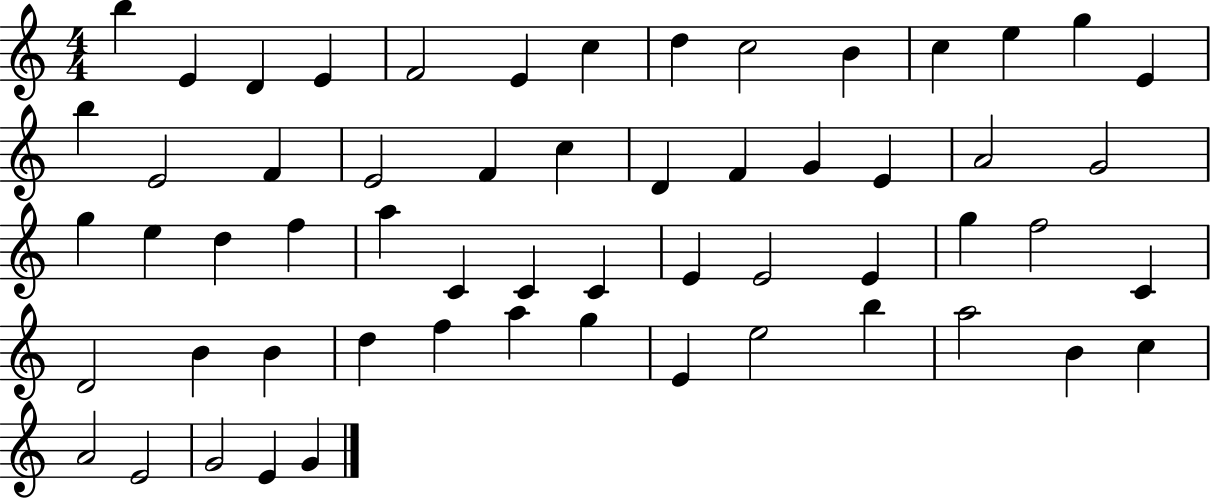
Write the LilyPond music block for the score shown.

{
  \clef treble
  \numericTimeSignature
  \time 4/4
  \key c \major
  b''4 e'4 d'4 e'4 | f'2 e'4 c''4 | d''4 c''2 b'4 | c''4 e''4 g''4 e'4 | \break b''4 e'2 f'4 | e'2 f'4 c''4 | d'4 f'4 g'4 e'4 | a'2 g'2 | \break g''4 e''4 d''4 f''4 | a''4 c'4 c'4 c'4 | e'4 e'2 e'4 | g''4 f''2 c'4 | \break d'2 b'4 b'4 | d''4 f''4 a''4 g''4 | e'4 e''2 b''4 | a''2 b'4 c''4 | \break a'2 e'2 | g'2 e'4 g'4 | \bar "|."
}